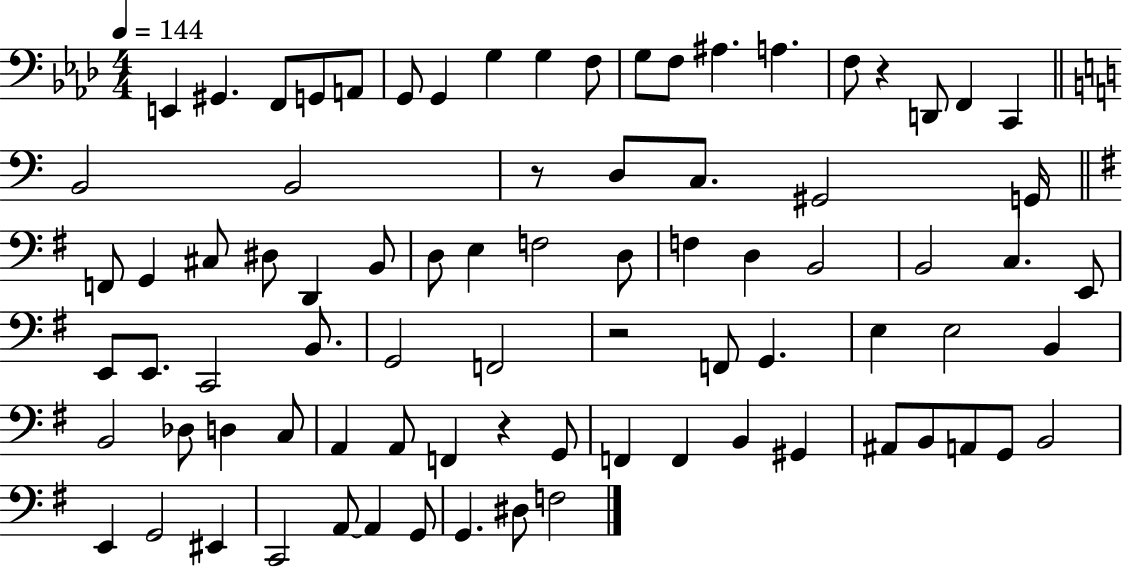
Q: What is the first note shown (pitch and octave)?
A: E2